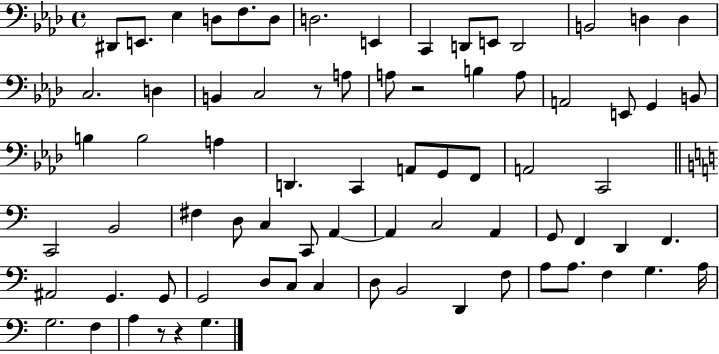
X:1
T:
M:C
L:1/8
K:Ab clef=bass
^D,, =E,,3/2 _E,2 =D, F,3/2 =D, | =D,6 =E,,2 | C,,2 =D,, =E,, =D,,4 | =B,,4 =D,2 =D,2 |
C,6 =D,2 | =B,,2 C,4 z =A, | =A, z4 =B,2 =A, | =A,,4 =E,, G,,2 =B,, |
=B,2 =B,4 =A,2 | =D,,3 C,,2 =A,, G,, F,, | =A,,4 C,,4 ||
K:Am clef=bass
C,,4 B,,4 | ^F,2 D, C,2 C,, A,,2- | A,,2 C,4 A,,2 | G,, F,,2 D,,2 F,,3 |
^A,,4 G,,3 G,, | G,,4 D, C, C,2 | D, B,,4 D,,2 F, | A, A,3/2 F,2 G,3 A,/2 |
G,6 F,2 | A,2 z z2 G,3 |]